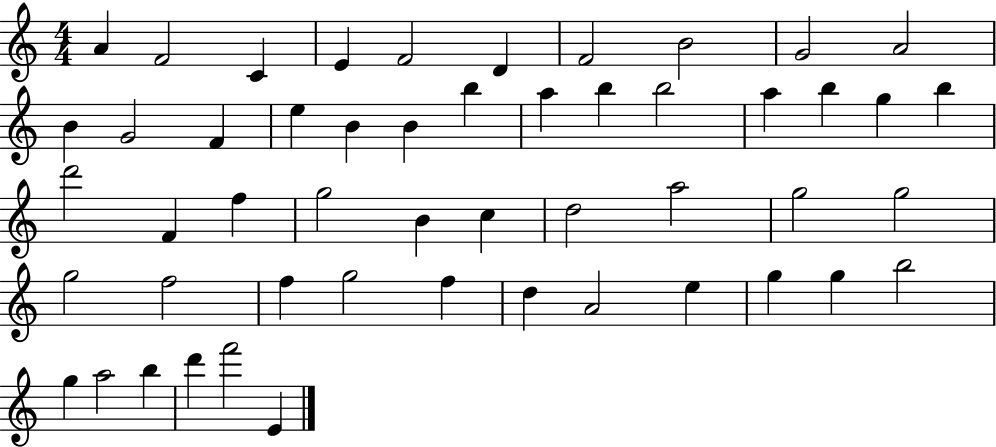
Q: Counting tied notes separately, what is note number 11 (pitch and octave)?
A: B4